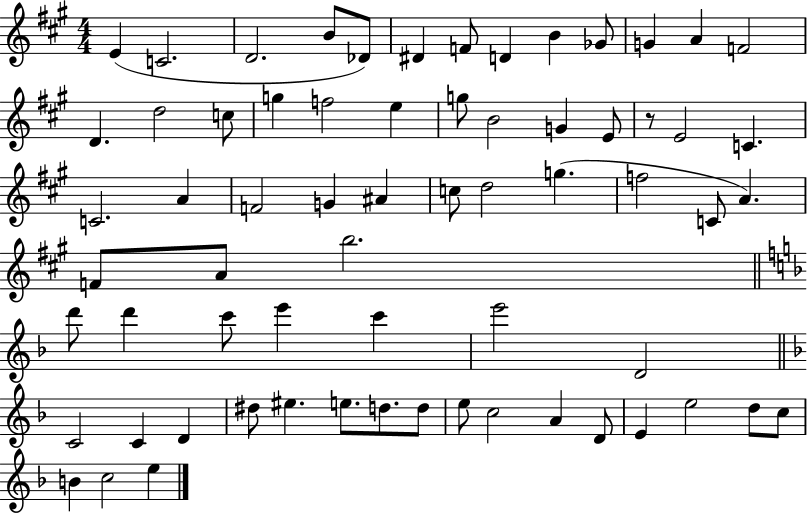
E4/q C4/h. D4/h. B4/e Db4/e D#4/q F4/e D4/q B4/q Gb4/e G4/q A4/q F4/h D4/q. D5/h C5/e G5/q F5/h E5/q G5/e B4/h G4/q E4/e R/e E4/h C4/q. C4/h. A4/q F4/h G4/q A#4/q C5/e D5/h G5/q. F5/h C4/e A4/q. F4/e A4/e B5/h. D6/e D6/q C6/e E6/q C6/q E6/h D4/h C4/h C4/q D4/q D#5/e E#5/q. E5/e. D5/e. D5/e E5/e C5/h A4/q D4/e E4/q E5/h D5/e C5/e B4/q C5/h E5/q